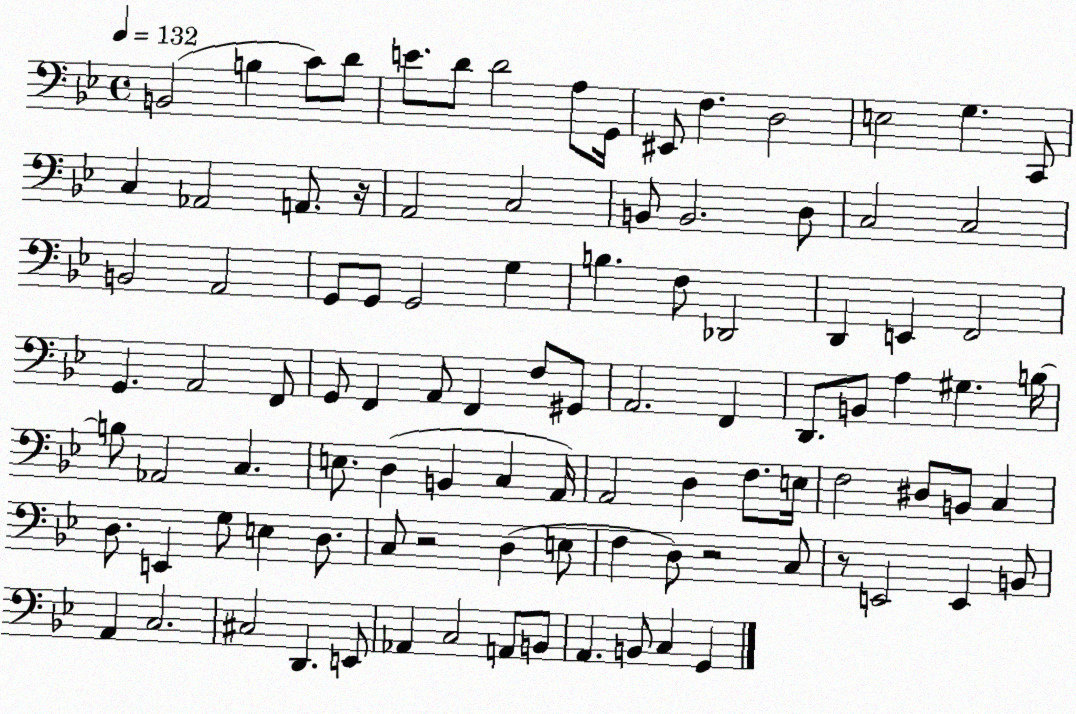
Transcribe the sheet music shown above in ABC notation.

X:1
T:
M:C
L:1/8
Q:1/4=132
K:Bb clef=bass
(=B,,4 =B,2 C) D | =E3/2 D D4 A, G,,/2 | ^E,, F,3 D,4 | =E,4 G,3 C,, |
C,2 _A,,4 =A,,3/2 z/2 | A,,4 C,4 | =B,, =B,,6 D, | C,4 C,4 |
=B,,4 A,,4 | G,, G,, G,,4 G,2 | =B,3 F, _D,,4 | D,,2 =E,,2 F,,4 |
G,,3 A,,4 F,, | G,, F,,2 A,, F,,2 F, ^G,, | A,,6 F,,2 | D,,3/2 =B,, A,2 ^G,3 =B,/2- |
=B, _A,,4 C,3 | =E,3/2 (D,2 =B,,2 C,2 A,,/2) | A,,4 D,2 F,3/2 =E,/2 | F,4 ^D, =B,, C,2 |
D,3/2 =E,,2 G, =E,2 D,3/2 | C, z4 (D,2 =E, | F,2 D,) z4 C, | z =E,,4 =E,,2 =B,, |
A,,2 C,6 | ^C,4 D,,3 =E,, | _A,,2 C,4 =A,, =B,, | A,,3 =B,, C,2 G,,2 |]